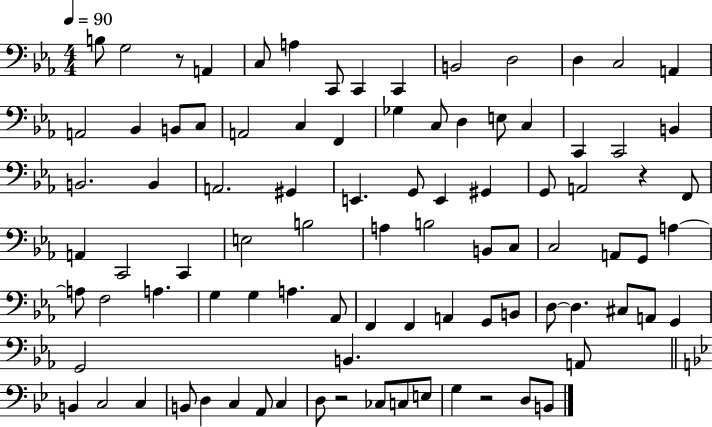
B3/e G3/h R/e A2/q C3/e A3/q C2/e C2/q C2/q B2/h D3/h D3/q C3/h A2/q A2/h Bb2/q B2/e C3/e A2/h C3/q F2/q Gb3/q C3/e D3/q E3/e C3/q C2/q C2/h B2/q B2/h. B2/q A2/h. G#2/q E2/q. G2/e E2/q G#2/q G2/e A2/h R/q F2/e A2/q C2/h C2/q E3/h B3/h A3/q B3/h B2/e C3/e C3/h A2/e G2/e A3/q A3/e F3/h A3/q. G3/q G3/q A3/q. Ab2/e F2/q F2/q A2/q G2/e B2/e D3/e D3/q. C#3/e A2/e G2/q G2/h B2/q. A2/e B2/q C3/h C3/q B2/e D3/q C3/q A2/e C3/q D3/e R/h Cb3/e C3/e E3/e G3/q R/h D3/e B2/e